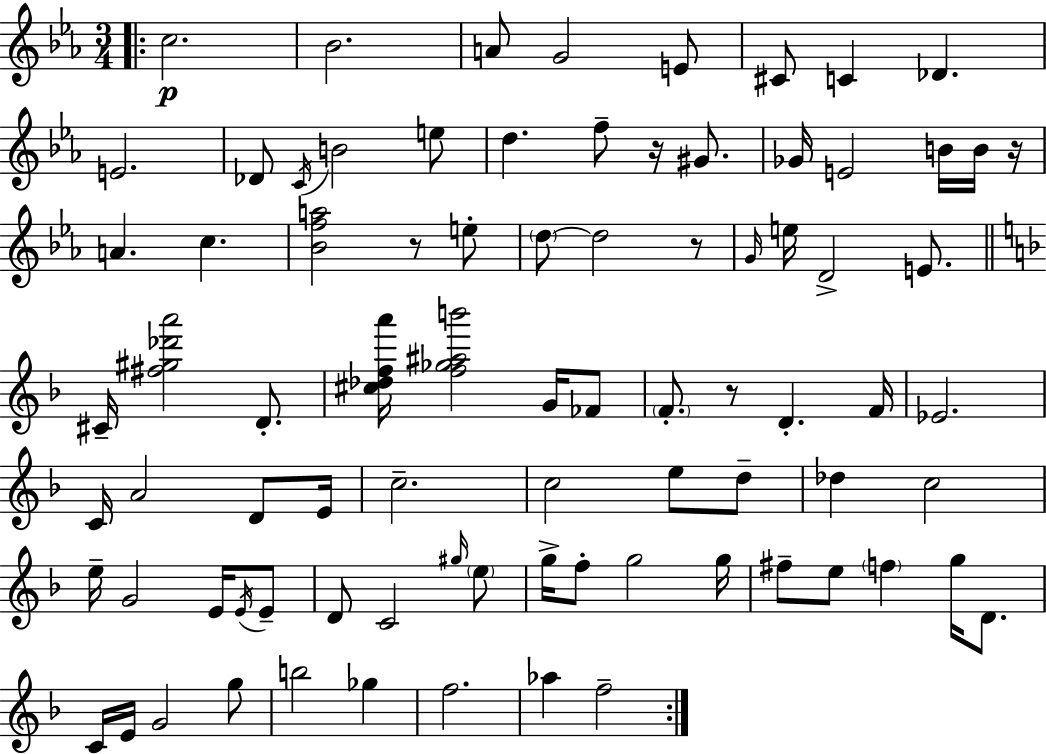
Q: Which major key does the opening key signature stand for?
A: Eb major